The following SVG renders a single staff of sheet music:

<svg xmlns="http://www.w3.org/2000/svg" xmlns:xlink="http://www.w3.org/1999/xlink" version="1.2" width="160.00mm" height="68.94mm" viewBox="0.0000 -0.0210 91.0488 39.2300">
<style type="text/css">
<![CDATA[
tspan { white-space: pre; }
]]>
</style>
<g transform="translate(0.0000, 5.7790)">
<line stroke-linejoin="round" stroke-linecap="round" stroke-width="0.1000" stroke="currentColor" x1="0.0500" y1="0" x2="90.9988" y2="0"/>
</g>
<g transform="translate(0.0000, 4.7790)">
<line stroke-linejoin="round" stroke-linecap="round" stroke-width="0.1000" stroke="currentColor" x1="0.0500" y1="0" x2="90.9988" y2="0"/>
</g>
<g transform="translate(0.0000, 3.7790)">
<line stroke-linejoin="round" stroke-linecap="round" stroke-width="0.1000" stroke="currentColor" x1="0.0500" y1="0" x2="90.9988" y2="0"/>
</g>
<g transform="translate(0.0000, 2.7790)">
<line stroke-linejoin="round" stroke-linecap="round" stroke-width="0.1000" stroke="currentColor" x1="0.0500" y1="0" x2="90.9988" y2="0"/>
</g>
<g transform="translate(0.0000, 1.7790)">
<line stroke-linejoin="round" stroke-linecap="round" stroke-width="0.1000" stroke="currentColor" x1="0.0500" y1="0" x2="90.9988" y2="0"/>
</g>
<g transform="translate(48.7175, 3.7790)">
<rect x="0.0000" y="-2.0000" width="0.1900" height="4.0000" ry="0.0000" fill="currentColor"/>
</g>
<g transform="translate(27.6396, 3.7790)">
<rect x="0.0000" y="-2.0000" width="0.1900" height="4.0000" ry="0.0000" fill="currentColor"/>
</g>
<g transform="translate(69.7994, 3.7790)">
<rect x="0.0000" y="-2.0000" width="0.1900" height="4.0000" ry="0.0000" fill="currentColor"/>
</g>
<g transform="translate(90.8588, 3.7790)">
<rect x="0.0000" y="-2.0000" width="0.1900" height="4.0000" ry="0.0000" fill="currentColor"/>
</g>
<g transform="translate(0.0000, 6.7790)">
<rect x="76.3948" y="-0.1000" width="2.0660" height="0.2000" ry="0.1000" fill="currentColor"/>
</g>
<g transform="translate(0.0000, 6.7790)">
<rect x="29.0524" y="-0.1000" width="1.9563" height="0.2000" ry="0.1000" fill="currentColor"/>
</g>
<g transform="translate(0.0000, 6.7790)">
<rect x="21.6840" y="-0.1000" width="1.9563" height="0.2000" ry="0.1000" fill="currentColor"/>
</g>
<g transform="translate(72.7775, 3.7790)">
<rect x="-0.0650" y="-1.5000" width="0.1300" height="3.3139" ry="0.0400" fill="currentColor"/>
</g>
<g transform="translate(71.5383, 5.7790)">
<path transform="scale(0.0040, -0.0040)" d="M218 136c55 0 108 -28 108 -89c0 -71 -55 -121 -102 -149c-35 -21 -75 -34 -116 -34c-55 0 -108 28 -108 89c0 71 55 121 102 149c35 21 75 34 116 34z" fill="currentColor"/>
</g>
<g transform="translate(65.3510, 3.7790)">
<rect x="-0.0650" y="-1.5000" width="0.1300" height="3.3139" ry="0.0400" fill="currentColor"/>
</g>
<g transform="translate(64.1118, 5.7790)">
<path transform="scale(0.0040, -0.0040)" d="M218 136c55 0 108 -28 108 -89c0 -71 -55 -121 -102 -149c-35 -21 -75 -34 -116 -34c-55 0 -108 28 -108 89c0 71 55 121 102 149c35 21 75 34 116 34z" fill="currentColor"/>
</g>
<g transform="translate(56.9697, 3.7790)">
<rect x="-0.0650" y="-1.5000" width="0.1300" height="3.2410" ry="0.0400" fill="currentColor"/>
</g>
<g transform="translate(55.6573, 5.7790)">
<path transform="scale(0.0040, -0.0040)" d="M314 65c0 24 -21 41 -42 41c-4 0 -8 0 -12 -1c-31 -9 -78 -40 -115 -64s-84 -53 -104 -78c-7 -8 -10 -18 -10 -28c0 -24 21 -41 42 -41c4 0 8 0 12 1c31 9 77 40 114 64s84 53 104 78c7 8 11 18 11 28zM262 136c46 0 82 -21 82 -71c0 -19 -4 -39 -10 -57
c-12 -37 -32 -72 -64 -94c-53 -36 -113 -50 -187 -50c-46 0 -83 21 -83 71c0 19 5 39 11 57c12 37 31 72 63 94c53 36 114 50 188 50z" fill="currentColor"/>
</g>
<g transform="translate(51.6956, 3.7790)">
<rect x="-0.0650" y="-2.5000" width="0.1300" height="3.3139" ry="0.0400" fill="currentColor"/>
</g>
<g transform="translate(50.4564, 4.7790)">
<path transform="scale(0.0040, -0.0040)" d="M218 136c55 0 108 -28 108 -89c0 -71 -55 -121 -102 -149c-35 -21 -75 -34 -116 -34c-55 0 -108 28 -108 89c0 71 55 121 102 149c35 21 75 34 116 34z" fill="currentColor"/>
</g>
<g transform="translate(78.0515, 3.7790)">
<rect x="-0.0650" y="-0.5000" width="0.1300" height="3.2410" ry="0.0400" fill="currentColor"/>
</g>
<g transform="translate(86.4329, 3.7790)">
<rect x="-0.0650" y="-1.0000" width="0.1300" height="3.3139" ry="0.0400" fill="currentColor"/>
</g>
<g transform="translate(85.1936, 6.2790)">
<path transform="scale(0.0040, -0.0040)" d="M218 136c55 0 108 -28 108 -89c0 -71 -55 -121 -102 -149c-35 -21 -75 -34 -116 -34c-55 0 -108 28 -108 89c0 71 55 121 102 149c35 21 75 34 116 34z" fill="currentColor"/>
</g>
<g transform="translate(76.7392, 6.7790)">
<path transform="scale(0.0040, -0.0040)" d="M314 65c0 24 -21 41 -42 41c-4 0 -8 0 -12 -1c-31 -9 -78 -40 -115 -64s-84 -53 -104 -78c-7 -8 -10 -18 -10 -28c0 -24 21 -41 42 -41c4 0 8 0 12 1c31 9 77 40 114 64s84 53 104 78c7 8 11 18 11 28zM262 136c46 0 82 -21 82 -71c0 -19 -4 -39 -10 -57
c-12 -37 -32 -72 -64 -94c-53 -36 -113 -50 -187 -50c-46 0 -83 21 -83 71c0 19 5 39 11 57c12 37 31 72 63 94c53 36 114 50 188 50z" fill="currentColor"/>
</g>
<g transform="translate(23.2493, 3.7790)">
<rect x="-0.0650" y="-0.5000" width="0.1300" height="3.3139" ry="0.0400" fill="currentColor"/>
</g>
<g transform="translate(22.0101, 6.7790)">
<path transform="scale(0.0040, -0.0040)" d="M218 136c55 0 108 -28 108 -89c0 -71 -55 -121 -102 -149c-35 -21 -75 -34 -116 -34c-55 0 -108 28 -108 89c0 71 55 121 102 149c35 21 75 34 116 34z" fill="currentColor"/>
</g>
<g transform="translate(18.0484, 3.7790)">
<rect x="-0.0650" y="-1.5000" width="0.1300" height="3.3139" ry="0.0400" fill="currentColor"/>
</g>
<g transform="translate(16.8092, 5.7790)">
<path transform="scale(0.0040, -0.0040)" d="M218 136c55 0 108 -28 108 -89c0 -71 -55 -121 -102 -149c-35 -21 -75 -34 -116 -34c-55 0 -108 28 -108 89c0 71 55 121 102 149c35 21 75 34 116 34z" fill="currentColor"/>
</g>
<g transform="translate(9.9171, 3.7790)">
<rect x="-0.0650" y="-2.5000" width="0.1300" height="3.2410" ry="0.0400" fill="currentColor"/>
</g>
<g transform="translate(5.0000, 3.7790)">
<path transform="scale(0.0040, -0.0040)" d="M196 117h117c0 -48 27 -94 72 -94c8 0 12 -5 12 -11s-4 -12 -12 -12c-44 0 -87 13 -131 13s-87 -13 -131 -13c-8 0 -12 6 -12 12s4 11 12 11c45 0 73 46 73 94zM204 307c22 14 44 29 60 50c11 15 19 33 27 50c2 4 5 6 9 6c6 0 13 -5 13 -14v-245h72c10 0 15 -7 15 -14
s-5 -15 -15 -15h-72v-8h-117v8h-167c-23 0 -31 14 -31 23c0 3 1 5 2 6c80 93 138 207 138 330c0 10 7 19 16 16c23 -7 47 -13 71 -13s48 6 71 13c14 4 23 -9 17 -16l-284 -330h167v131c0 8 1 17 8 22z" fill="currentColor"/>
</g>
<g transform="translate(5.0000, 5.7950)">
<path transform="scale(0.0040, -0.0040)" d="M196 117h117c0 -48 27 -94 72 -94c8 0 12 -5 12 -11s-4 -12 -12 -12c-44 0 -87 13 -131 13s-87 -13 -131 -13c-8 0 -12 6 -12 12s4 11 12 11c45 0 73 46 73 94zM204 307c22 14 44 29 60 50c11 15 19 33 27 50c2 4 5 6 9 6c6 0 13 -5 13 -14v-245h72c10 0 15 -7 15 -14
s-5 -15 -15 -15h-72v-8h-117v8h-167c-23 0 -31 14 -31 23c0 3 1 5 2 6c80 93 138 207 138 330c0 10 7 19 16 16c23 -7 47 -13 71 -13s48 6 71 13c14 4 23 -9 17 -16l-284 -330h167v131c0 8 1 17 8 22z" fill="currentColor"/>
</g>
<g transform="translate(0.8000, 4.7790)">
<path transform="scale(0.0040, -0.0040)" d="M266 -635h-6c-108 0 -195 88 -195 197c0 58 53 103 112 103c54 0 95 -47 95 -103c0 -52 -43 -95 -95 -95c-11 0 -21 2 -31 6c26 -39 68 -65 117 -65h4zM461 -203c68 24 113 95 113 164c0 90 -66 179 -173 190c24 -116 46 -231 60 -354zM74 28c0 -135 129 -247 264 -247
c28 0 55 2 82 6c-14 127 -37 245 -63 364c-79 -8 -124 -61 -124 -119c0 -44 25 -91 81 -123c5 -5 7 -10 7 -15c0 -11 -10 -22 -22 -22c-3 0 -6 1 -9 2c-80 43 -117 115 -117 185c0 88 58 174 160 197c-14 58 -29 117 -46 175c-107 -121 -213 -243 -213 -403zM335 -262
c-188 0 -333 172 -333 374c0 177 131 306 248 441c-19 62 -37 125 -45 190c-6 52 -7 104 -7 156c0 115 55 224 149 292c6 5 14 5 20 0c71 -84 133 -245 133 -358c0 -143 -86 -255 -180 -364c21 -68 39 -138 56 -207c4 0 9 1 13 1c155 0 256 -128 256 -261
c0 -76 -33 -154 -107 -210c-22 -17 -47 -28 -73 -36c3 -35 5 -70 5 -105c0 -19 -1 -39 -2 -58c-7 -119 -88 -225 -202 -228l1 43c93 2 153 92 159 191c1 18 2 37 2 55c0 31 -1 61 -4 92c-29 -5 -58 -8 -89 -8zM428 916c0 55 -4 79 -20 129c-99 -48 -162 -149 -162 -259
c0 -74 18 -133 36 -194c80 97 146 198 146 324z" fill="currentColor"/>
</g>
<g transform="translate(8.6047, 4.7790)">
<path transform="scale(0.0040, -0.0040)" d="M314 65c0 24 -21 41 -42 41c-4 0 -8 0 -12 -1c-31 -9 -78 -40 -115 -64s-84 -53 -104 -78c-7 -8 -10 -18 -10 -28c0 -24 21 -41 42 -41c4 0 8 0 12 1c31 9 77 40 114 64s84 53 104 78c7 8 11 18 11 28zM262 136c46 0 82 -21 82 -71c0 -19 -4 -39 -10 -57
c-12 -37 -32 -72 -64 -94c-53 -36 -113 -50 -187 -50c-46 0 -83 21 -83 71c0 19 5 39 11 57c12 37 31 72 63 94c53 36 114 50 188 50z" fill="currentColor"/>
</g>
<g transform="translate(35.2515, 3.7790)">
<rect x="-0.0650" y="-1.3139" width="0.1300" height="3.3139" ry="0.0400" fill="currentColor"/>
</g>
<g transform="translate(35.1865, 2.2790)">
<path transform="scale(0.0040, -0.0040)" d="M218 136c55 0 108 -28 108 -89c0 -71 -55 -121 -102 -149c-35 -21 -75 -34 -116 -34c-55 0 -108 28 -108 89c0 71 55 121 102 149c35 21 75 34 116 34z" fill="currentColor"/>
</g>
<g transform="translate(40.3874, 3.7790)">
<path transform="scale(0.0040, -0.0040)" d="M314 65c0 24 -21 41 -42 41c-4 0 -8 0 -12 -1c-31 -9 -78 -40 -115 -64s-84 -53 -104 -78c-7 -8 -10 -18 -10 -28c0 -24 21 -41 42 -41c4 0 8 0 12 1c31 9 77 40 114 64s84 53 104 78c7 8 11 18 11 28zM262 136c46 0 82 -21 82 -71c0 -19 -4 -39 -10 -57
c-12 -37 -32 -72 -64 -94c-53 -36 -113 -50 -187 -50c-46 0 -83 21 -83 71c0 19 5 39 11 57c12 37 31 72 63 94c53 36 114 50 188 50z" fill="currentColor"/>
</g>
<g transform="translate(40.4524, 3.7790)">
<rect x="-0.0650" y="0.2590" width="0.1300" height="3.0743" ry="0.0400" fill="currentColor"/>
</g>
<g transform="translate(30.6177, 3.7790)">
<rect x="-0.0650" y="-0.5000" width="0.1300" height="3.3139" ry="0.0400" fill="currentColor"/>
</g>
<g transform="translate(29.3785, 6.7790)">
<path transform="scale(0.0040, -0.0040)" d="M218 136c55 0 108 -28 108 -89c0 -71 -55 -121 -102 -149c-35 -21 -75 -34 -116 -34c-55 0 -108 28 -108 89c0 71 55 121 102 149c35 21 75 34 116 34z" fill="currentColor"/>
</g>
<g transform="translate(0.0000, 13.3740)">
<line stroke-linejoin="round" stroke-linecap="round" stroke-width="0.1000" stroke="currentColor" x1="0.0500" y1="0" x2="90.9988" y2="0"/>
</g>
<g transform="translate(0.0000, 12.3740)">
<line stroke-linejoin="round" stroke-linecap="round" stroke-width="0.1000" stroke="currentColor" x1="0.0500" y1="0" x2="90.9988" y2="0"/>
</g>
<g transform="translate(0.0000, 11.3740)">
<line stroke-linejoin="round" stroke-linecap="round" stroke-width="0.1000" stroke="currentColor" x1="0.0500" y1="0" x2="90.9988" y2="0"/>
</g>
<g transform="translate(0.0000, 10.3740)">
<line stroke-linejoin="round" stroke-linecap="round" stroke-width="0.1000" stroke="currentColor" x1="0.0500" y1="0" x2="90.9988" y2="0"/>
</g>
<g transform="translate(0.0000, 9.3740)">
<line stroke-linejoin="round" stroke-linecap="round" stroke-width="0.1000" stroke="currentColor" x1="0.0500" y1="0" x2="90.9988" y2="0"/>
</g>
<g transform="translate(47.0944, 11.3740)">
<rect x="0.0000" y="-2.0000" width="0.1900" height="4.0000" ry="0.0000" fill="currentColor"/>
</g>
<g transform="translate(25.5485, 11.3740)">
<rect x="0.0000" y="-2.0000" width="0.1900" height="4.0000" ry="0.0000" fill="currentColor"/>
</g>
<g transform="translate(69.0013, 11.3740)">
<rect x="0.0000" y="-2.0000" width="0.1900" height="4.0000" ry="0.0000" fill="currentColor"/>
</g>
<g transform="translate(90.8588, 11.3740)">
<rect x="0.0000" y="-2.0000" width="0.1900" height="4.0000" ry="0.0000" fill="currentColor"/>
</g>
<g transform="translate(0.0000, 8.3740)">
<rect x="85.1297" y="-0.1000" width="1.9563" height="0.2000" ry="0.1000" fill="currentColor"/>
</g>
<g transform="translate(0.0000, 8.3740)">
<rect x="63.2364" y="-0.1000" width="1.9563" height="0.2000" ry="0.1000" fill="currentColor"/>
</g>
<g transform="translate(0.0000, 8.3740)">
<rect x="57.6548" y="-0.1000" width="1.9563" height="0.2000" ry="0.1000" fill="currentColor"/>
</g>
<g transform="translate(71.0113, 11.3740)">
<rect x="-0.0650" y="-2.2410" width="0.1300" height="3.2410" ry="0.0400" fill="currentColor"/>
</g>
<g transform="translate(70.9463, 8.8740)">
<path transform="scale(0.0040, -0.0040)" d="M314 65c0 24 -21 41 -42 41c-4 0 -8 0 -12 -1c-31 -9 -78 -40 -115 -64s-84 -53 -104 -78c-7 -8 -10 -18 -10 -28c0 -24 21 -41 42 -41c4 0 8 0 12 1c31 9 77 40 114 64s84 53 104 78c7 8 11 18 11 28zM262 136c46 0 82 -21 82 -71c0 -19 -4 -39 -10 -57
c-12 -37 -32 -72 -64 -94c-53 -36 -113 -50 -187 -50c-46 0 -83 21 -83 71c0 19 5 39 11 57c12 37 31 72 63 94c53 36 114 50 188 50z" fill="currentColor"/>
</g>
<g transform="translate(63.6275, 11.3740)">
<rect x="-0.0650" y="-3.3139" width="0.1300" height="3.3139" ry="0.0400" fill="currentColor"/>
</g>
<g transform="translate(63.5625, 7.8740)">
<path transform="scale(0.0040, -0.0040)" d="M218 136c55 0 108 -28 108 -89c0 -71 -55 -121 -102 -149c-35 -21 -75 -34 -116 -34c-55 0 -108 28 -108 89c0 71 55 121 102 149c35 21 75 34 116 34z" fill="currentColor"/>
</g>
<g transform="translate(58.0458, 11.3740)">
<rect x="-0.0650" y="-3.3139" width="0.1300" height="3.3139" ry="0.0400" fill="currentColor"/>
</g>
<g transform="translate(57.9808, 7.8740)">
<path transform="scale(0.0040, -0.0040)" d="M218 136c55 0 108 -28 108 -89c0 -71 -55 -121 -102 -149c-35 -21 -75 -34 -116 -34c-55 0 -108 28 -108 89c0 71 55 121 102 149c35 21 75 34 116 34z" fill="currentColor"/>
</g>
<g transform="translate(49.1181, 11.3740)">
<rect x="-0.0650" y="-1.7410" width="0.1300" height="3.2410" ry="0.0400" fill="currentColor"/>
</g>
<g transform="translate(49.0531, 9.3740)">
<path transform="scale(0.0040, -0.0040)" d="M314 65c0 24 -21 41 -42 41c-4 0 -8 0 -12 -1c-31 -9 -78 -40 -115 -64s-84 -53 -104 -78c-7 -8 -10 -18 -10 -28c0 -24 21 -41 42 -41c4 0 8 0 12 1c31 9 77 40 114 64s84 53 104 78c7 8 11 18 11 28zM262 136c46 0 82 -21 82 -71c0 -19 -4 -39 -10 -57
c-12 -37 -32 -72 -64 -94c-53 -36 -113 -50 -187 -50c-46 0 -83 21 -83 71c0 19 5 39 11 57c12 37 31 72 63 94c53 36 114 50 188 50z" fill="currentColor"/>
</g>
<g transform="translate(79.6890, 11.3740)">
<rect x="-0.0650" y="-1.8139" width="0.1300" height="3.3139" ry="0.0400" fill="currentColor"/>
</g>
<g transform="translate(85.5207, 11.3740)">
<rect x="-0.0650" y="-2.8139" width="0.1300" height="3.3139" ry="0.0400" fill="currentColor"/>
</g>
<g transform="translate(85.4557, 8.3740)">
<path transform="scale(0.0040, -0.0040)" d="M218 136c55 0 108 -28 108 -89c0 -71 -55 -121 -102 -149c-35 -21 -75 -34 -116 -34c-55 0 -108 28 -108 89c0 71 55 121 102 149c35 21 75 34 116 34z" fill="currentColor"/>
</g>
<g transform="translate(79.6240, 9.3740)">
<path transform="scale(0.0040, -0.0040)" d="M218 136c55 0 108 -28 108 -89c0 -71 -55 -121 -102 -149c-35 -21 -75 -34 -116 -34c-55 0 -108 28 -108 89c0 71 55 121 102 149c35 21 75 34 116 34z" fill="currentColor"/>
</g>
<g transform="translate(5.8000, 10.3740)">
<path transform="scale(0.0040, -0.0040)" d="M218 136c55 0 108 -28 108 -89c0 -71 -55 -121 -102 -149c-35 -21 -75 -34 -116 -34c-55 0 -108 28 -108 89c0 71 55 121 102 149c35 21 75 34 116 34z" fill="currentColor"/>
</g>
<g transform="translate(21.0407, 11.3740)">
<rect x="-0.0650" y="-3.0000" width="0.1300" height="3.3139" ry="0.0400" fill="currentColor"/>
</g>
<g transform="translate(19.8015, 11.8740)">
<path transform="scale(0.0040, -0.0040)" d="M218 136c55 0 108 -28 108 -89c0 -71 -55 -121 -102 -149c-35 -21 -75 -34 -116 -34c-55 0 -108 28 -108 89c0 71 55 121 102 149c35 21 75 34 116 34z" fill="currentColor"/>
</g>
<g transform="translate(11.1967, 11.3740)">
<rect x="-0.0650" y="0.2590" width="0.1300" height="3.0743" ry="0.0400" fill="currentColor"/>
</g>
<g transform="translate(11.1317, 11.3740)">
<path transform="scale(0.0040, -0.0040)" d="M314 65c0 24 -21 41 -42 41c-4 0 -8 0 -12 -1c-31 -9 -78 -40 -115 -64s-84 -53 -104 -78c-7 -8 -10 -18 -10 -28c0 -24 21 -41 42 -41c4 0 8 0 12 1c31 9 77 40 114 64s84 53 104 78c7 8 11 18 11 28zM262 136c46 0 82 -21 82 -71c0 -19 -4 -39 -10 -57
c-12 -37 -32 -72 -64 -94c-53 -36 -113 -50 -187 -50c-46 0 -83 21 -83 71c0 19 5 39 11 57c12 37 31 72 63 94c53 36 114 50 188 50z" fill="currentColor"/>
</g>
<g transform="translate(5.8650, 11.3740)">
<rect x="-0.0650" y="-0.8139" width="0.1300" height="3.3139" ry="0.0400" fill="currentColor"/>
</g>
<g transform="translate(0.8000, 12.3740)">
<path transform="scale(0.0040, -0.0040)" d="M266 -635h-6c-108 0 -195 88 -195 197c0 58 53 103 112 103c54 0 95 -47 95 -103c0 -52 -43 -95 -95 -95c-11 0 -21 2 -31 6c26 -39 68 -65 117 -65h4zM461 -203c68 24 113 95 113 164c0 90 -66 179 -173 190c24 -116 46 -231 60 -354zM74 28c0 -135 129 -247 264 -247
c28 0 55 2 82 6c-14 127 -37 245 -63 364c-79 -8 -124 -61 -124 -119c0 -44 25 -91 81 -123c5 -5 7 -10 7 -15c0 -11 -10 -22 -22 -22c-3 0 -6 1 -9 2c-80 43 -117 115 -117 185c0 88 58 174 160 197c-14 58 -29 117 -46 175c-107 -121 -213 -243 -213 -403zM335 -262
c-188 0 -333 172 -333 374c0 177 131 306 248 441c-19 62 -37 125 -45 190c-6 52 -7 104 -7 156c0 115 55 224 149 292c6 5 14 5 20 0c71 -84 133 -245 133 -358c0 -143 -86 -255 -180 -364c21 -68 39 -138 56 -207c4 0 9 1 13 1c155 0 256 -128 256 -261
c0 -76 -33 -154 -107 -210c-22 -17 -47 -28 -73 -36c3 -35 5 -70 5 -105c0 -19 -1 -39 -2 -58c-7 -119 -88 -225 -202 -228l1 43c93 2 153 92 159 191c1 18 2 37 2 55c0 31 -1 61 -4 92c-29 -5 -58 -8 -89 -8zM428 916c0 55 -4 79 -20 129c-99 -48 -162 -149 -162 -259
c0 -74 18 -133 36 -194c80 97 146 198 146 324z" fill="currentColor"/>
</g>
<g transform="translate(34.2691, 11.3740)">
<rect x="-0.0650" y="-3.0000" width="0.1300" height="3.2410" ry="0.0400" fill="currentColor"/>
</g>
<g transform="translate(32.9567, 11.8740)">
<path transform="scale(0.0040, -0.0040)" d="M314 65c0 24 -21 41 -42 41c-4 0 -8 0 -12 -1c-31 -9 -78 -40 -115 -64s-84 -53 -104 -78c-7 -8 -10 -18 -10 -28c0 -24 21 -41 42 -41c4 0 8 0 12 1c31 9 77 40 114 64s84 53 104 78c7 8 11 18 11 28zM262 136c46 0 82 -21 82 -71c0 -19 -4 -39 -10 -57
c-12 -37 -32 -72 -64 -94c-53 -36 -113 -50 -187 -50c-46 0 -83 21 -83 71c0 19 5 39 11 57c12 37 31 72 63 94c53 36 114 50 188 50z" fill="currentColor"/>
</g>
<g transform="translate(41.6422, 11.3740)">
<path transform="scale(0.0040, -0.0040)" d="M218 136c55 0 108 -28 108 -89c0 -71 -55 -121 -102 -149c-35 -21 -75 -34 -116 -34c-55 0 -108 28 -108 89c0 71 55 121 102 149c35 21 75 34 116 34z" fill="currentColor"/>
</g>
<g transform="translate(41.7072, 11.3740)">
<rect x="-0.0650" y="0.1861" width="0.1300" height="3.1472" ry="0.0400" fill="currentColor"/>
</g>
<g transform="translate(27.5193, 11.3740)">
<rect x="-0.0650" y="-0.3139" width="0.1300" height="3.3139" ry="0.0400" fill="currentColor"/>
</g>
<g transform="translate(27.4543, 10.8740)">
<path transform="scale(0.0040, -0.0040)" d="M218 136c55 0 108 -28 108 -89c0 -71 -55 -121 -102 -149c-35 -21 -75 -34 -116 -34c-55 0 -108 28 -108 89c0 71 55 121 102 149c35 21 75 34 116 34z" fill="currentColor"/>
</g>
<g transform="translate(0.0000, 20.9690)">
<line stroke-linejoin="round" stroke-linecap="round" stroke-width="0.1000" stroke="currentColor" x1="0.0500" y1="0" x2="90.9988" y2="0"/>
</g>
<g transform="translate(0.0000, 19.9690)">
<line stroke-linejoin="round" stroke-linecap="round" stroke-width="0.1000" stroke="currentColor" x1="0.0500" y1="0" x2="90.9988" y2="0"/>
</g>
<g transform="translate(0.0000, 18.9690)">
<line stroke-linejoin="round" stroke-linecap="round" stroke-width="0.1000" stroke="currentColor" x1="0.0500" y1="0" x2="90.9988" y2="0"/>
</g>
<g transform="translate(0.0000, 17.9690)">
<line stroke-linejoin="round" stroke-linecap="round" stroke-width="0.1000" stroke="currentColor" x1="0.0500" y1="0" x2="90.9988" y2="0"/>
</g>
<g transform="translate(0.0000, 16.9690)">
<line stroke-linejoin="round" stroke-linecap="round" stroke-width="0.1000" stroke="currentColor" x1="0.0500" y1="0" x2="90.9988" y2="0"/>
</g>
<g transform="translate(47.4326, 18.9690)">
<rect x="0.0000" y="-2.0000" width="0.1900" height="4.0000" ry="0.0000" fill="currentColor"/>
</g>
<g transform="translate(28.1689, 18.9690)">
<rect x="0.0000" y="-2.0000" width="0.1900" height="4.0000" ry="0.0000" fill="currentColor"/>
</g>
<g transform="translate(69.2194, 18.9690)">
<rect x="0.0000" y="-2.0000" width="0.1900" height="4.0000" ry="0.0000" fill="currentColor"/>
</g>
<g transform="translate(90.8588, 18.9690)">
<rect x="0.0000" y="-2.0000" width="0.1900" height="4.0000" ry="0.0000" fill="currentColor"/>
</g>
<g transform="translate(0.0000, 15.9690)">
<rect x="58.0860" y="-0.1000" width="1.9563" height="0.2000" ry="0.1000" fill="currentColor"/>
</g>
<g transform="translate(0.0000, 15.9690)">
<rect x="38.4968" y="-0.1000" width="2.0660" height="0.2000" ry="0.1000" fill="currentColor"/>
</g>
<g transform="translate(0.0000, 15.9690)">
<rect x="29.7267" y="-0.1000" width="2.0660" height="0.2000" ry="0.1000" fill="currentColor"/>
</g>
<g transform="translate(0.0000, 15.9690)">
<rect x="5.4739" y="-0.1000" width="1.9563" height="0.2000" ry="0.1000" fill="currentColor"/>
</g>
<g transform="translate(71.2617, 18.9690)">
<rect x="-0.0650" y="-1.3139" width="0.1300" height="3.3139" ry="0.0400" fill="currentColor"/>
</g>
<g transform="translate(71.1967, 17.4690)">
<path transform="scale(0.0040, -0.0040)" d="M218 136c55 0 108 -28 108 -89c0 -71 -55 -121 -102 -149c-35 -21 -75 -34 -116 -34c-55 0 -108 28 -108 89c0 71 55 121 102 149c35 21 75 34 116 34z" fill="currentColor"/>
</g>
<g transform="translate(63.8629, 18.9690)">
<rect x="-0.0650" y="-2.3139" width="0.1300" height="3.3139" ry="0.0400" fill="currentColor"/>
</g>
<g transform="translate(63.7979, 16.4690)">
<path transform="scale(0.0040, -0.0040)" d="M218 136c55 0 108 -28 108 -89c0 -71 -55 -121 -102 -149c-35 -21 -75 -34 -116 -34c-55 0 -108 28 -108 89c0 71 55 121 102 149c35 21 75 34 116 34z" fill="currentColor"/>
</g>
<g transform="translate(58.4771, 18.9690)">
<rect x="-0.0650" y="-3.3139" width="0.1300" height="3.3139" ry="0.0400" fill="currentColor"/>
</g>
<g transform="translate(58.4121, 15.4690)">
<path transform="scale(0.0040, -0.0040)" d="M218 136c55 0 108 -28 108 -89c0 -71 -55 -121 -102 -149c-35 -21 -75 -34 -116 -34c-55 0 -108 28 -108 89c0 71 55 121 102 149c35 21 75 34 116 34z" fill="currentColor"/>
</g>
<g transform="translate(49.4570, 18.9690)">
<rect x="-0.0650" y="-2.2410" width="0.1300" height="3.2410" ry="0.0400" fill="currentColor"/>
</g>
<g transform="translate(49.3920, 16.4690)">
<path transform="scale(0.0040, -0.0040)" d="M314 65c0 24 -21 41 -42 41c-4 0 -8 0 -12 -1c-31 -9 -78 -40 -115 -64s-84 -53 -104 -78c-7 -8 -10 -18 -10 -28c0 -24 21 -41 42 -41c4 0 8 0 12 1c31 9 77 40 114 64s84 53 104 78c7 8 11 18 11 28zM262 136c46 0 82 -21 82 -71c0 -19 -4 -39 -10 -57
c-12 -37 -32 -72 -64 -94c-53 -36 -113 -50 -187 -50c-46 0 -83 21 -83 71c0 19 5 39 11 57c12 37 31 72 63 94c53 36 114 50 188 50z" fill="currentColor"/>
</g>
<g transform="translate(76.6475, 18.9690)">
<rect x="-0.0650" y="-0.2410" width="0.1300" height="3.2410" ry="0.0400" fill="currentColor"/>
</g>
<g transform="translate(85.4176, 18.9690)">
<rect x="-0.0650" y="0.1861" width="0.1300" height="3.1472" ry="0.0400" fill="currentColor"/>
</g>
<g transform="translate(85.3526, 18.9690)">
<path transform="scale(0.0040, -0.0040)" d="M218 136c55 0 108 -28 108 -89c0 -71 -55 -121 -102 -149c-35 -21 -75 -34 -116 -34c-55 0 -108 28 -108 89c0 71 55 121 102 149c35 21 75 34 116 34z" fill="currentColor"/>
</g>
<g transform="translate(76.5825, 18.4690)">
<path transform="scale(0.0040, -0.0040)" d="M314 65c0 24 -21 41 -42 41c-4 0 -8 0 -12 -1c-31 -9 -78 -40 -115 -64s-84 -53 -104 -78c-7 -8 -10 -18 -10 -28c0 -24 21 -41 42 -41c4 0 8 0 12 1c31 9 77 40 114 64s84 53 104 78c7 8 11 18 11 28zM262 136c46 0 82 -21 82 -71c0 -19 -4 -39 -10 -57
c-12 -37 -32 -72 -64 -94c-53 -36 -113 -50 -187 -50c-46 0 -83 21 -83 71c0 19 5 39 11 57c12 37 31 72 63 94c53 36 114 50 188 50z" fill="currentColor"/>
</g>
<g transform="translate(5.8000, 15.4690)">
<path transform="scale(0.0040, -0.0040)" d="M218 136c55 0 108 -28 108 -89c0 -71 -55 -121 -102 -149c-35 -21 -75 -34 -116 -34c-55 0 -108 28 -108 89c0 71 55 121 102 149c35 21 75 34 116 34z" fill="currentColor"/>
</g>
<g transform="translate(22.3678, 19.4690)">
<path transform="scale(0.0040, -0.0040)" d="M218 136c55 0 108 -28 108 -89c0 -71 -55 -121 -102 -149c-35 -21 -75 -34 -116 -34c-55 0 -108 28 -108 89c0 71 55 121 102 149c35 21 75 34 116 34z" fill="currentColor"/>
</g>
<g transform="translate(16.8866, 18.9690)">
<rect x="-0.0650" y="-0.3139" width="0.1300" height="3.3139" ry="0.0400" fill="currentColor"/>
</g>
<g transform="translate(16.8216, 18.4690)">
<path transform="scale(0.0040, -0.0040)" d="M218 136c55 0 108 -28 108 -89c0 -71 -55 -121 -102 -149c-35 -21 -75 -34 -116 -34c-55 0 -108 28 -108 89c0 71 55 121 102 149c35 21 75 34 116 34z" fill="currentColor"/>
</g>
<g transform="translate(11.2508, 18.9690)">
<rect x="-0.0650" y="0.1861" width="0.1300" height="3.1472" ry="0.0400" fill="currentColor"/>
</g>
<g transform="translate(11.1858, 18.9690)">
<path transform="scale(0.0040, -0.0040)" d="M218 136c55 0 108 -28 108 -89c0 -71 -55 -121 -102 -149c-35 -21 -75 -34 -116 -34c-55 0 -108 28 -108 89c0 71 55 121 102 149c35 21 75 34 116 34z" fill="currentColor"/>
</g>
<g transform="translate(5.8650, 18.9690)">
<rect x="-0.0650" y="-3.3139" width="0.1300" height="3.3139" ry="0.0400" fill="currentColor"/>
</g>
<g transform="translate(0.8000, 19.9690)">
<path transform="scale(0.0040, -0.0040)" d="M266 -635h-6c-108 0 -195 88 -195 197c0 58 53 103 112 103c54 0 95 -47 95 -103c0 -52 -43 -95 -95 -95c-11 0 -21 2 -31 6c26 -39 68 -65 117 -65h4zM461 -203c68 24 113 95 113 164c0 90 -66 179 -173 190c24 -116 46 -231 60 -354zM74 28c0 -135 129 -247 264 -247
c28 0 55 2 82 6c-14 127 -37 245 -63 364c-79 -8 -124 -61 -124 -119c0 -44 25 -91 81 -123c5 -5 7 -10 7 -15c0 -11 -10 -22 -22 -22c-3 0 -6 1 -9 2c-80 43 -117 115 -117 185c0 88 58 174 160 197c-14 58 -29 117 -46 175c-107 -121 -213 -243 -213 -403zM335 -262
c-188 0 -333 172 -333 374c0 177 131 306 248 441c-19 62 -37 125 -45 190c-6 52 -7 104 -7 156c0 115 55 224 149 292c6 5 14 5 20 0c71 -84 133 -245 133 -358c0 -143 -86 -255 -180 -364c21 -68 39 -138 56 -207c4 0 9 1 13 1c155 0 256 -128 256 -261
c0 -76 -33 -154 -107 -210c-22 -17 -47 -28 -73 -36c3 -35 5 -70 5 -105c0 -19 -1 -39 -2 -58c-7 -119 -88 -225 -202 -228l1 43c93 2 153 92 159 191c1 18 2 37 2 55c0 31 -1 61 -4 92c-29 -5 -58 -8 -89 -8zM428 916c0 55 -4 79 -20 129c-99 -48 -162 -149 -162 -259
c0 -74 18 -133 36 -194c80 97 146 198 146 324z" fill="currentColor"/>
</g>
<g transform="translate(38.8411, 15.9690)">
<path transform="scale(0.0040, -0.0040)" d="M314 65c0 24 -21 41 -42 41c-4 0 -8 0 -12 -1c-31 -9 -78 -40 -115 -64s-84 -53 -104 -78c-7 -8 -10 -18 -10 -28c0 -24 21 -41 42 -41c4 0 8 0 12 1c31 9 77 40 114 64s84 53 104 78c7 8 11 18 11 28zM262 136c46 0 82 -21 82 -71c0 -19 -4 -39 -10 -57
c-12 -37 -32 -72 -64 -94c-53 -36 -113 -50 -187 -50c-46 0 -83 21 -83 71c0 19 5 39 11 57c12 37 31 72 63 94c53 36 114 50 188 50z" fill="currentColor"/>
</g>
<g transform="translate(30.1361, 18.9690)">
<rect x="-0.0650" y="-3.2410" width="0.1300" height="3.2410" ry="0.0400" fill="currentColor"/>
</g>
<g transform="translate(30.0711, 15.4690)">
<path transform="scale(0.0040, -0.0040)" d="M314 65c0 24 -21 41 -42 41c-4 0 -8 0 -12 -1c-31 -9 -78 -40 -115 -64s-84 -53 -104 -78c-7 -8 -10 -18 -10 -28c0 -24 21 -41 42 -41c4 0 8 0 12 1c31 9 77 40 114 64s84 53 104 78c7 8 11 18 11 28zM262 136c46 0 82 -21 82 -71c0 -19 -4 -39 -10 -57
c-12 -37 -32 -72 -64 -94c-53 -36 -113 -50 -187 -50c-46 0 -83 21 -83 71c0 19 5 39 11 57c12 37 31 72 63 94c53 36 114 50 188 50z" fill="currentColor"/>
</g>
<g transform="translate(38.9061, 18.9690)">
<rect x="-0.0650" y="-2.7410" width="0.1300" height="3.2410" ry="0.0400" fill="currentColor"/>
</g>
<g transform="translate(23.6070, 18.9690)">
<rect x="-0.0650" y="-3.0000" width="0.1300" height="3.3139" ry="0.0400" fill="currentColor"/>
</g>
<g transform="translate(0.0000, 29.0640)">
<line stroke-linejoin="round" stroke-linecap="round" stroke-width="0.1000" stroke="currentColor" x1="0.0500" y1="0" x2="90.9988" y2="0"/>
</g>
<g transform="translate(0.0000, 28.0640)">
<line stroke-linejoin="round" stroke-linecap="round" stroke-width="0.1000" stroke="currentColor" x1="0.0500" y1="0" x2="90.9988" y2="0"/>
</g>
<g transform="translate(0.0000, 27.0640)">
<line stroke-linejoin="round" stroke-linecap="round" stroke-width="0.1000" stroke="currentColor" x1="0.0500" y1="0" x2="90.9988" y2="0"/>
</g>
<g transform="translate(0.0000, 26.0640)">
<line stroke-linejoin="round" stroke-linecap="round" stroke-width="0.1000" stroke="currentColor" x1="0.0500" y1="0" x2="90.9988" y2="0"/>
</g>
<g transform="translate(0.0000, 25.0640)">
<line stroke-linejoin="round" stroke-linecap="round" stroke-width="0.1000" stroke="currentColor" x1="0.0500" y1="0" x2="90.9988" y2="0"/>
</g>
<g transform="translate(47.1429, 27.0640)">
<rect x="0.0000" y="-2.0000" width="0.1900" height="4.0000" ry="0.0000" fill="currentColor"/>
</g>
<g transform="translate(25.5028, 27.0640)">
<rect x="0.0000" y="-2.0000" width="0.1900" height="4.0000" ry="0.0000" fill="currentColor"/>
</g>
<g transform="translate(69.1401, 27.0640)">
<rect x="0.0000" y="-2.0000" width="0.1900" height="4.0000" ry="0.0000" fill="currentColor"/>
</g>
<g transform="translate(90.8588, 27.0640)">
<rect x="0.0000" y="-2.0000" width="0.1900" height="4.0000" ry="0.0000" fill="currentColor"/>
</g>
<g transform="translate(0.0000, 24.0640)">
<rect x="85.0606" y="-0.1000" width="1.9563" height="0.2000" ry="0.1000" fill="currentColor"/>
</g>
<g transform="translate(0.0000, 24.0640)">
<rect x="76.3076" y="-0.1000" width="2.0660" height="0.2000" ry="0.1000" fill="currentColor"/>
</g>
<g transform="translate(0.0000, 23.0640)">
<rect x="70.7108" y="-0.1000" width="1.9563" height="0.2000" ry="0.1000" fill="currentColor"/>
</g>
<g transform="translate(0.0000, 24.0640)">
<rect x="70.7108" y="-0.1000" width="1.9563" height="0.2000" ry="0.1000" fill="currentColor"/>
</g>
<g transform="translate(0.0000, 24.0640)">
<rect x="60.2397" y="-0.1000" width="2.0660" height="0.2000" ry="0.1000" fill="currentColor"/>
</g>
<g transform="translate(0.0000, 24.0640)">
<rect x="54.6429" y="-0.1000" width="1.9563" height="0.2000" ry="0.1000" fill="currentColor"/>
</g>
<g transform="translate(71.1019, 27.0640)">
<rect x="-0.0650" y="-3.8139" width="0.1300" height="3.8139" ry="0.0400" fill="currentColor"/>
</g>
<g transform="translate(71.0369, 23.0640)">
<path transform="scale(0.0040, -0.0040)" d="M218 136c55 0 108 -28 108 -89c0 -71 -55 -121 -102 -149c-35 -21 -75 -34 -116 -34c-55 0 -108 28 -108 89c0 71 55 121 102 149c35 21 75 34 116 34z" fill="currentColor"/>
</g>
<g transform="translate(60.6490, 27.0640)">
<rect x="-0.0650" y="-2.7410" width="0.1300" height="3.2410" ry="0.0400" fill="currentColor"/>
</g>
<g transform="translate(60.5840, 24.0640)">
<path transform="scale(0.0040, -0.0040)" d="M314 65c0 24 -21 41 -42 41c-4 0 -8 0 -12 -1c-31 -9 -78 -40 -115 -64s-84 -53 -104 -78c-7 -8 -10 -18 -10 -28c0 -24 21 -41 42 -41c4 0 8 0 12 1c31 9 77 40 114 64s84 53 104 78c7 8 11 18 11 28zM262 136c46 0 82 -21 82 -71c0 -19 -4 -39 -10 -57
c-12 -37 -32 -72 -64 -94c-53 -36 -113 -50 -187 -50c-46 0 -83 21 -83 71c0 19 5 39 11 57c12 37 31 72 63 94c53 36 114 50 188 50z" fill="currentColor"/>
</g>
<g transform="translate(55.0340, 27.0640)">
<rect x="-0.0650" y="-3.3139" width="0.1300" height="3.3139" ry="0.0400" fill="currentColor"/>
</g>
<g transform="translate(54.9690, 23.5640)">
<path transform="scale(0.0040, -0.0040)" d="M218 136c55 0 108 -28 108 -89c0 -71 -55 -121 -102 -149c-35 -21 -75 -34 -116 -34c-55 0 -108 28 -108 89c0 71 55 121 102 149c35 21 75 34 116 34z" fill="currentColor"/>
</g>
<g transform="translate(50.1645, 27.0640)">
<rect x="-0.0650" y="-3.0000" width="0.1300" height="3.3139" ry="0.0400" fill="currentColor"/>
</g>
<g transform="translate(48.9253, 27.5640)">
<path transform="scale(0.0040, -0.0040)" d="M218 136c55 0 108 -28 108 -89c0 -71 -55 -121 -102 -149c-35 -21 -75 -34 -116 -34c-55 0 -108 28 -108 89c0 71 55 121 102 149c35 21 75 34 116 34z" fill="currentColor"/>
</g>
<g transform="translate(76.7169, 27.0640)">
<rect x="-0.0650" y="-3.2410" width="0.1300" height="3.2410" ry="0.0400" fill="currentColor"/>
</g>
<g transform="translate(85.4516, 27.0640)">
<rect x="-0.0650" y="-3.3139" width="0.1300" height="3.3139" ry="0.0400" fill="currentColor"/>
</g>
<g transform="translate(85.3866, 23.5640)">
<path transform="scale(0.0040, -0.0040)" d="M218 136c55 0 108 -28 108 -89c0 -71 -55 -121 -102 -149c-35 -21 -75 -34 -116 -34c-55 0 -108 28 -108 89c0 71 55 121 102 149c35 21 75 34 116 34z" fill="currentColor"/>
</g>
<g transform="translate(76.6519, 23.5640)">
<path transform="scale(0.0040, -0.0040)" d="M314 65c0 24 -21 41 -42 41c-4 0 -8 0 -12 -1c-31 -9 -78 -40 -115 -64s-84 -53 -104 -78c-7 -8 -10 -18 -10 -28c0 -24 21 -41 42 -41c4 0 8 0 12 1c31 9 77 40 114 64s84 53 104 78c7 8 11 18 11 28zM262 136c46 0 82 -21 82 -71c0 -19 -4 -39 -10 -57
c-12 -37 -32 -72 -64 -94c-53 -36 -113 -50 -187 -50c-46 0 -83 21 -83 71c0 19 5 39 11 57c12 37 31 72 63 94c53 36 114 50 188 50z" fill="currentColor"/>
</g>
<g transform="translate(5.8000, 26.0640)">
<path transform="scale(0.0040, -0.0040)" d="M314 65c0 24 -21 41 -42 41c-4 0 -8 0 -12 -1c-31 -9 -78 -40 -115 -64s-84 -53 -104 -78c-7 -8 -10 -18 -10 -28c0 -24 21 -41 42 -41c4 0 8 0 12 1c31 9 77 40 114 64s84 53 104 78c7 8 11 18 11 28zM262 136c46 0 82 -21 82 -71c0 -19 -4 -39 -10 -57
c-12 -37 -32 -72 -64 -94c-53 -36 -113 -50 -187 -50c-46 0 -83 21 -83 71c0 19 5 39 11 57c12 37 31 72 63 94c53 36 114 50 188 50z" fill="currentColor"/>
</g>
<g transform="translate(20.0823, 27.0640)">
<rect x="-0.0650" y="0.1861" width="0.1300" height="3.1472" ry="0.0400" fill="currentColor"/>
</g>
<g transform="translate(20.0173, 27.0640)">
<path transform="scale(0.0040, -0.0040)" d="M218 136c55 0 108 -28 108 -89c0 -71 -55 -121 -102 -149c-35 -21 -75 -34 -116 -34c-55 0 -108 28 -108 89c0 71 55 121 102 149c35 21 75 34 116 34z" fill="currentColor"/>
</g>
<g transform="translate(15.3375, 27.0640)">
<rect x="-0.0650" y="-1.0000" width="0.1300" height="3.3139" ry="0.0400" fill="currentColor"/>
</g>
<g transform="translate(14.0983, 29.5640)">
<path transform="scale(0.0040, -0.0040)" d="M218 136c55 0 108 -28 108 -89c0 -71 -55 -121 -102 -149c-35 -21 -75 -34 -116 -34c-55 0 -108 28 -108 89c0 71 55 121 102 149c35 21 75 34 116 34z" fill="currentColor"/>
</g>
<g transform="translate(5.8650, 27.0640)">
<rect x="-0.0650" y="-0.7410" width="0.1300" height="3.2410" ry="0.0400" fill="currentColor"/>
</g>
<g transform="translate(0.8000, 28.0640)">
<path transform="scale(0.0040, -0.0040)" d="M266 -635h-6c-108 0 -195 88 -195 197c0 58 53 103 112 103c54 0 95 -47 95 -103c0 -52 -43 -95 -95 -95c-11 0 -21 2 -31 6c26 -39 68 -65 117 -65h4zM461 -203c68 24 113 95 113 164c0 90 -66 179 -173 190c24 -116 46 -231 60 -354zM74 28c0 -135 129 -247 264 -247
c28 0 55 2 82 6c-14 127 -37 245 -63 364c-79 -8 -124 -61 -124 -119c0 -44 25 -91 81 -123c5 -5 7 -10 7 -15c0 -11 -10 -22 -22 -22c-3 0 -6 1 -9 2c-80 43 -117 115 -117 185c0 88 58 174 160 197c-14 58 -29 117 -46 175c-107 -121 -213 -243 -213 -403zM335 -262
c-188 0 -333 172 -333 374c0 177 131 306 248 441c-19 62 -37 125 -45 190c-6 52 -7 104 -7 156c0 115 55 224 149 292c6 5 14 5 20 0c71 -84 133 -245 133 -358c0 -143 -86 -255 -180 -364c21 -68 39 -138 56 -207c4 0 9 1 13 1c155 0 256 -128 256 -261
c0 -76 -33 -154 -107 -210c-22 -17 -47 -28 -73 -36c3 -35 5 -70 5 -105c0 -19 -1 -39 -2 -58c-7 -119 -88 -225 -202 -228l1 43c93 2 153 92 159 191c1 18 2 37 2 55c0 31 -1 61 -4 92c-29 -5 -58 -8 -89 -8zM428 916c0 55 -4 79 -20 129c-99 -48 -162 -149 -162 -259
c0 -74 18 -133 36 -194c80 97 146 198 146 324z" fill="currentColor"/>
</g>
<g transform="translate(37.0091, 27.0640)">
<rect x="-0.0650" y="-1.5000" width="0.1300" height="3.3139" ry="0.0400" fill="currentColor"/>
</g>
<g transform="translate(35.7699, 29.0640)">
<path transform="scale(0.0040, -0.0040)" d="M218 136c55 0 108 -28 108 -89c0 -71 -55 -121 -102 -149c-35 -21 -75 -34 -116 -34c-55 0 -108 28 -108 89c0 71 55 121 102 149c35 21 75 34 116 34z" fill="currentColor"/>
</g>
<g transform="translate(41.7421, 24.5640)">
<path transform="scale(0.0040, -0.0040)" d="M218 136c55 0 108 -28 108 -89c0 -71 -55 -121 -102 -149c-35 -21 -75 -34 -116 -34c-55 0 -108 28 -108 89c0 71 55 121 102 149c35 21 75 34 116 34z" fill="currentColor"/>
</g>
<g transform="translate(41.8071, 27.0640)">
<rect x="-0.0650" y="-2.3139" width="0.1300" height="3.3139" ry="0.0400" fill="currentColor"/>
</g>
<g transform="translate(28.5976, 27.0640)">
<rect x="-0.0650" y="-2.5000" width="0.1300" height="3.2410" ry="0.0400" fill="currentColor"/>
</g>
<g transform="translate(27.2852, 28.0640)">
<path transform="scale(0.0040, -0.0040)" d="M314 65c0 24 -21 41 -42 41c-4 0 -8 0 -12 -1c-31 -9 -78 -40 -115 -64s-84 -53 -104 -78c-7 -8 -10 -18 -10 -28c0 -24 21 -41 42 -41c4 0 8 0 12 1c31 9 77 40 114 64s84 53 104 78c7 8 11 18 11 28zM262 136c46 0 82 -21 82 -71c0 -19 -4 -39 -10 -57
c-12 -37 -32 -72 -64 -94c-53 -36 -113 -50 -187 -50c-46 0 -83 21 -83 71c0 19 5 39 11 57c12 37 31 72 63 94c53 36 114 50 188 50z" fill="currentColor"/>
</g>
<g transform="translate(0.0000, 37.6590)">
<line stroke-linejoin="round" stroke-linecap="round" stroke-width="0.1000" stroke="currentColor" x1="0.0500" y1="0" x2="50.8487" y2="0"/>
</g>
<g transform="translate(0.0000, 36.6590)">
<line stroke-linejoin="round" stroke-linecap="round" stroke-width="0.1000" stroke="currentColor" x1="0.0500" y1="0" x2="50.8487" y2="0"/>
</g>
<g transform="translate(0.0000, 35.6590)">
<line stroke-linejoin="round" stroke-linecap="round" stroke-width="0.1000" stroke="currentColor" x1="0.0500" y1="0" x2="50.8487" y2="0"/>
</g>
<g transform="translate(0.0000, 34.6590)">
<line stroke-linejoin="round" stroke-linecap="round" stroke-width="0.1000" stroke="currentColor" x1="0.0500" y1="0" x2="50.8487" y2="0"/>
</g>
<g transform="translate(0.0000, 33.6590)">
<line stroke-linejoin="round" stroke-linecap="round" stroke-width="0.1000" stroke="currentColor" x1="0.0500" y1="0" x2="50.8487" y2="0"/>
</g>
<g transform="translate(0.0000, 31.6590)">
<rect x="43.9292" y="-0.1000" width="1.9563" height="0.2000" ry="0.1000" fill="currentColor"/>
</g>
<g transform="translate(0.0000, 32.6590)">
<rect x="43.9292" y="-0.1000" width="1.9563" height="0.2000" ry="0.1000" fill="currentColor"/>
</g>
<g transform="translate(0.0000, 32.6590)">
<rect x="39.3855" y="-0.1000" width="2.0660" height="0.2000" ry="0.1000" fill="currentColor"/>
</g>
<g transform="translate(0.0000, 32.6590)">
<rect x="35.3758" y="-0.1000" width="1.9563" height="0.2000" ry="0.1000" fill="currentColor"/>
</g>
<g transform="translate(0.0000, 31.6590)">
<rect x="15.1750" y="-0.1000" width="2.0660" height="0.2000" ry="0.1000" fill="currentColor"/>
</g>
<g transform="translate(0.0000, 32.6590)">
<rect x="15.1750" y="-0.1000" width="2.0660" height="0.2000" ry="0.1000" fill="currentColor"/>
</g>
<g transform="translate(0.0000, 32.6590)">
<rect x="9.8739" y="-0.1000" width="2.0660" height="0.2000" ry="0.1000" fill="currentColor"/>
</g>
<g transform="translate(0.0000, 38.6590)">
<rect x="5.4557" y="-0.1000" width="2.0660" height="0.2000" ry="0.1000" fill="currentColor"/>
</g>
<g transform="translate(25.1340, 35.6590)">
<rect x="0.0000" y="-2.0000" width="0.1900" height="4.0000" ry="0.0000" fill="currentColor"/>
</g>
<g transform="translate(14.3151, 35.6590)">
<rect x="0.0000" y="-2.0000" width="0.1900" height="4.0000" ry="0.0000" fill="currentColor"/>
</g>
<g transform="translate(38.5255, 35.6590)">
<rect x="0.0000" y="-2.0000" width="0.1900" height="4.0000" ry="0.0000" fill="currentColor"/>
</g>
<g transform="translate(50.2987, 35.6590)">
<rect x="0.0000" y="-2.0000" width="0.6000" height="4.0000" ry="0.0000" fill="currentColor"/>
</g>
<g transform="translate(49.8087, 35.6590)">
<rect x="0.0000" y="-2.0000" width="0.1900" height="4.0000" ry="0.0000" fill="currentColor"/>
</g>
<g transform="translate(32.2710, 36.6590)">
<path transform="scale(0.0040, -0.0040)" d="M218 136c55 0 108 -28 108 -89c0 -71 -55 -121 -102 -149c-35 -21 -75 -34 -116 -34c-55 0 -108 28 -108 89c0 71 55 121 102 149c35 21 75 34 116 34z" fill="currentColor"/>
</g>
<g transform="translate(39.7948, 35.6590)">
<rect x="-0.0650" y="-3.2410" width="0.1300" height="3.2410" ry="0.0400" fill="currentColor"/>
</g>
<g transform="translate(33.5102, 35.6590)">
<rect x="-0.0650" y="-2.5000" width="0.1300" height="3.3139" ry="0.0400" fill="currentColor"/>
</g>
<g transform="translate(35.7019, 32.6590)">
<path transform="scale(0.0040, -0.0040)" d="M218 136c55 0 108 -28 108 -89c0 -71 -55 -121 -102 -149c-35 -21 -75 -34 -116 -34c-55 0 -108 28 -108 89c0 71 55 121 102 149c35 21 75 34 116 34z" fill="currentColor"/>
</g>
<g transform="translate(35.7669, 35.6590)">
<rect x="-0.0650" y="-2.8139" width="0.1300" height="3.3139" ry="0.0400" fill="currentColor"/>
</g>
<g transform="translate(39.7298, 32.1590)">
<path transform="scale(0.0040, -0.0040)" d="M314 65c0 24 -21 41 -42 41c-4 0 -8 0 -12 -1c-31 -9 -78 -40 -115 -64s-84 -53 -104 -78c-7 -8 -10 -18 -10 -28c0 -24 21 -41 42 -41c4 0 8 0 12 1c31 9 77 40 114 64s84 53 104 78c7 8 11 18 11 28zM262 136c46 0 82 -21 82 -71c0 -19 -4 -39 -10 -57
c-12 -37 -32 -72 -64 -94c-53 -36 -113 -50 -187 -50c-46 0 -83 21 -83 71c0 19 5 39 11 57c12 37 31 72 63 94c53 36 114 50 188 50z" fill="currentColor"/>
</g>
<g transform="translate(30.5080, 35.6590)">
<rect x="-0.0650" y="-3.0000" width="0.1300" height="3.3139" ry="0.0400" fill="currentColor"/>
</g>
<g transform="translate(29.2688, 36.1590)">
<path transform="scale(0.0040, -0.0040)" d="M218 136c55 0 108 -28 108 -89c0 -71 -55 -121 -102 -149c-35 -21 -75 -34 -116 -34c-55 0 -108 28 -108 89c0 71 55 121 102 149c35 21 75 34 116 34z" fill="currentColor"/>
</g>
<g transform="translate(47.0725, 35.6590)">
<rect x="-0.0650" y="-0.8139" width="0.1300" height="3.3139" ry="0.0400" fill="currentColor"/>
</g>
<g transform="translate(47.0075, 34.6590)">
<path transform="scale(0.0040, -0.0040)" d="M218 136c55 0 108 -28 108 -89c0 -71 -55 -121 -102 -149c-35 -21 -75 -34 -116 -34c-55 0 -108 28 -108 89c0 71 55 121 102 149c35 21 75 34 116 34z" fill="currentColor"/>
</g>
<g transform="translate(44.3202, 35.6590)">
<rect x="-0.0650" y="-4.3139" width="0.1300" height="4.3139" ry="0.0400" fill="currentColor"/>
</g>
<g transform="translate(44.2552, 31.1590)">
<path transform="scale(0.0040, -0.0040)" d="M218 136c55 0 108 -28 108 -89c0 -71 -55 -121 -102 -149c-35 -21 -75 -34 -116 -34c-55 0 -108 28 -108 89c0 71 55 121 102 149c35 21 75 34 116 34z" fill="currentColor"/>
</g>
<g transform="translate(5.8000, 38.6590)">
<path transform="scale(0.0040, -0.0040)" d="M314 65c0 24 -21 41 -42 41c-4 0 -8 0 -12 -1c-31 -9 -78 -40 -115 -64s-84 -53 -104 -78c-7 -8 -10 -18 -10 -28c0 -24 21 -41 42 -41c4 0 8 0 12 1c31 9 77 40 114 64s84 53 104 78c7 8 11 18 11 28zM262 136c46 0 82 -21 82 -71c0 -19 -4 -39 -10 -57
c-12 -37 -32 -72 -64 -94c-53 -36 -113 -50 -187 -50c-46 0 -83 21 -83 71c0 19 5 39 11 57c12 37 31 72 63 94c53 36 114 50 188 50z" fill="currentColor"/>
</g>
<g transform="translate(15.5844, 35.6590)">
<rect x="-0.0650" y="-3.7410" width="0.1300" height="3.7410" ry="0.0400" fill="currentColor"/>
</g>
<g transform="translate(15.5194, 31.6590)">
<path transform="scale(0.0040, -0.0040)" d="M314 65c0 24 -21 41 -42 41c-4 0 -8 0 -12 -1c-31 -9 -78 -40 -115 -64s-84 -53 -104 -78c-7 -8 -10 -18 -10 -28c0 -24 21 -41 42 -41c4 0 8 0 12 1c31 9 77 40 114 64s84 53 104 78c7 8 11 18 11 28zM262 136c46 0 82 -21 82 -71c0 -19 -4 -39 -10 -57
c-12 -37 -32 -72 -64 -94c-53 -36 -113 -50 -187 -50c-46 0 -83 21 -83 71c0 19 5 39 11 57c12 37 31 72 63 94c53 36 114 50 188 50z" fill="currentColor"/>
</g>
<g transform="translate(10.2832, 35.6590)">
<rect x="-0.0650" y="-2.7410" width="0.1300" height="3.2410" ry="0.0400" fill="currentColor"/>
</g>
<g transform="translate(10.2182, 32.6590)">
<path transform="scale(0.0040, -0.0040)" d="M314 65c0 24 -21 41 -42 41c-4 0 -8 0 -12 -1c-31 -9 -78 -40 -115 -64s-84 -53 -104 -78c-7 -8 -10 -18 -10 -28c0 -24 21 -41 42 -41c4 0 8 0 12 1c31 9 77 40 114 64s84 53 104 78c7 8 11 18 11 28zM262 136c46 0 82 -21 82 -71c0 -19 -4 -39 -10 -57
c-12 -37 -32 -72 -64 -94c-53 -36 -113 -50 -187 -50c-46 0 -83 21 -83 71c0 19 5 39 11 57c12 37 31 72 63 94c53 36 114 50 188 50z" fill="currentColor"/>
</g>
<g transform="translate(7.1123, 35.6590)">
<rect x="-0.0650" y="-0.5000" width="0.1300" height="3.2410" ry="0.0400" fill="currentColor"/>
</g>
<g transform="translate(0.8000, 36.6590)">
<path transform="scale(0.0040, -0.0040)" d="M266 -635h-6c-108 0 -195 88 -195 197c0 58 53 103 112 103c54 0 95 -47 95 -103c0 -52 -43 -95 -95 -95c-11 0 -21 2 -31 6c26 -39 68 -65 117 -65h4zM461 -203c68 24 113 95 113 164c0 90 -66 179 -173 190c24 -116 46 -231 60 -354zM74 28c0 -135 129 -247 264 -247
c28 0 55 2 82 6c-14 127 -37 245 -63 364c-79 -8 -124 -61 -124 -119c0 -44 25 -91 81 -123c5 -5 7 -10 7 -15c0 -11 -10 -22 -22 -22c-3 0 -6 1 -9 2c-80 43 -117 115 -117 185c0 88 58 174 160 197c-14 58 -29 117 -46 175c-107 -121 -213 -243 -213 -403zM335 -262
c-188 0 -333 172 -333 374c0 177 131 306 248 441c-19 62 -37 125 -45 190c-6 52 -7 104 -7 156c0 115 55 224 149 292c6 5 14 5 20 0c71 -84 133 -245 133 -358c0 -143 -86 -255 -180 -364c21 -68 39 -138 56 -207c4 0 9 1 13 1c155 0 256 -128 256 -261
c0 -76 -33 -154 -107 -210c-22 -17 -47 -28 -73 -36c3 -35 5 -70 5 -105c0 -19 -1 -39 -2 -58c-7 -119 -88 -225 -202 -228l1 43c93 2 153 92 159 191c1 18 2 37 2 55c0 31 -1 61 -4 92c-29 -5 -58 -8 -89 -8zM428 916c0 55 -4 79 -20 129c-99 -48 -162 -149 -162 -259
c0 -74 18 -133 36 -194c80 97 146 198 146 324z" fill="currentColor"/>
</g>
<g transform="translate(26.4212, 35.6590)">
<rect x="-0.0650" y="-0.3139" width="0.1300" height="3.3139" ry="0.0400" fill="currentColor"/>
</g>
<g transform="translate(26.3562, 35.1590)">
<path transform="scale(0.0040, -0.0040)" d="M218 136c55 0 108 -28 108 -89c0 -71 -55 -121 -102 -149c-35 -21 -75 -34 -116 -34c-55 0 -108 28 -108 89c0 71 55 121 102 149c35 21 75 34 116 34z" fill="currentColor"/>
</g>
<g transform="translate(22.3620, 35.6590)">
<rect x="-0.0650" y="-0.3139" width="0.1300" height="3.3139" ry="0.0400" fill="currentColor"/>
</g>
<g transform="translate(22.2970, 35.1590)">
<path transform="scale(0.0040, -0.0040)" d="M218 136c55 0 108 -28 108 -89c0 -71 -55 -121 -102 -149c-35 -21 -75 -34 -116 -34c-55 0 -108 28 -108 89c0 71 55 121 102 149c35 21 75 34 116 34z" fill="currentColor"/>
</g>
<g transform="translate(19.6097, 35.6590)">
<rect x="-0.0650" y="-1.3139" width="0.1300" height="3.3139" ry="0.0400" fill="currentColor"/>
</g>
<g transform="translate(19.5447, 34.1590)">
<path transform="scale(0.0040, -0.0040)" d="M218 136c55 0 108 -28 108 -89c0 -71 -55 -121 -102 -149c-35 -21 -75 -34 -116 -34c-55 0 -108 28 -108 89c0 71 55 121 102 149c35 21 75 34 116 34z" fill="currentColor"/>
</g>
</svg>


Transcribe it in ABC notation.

X:1
T:
M:4/4
L:1/8
K:C
G4 E2 C2 | C2 e2 B4 | G2 E4 E2 | E2 C4 D2 |
d2 B4 A2 | c2 A4 B2 | f4 b2 b2 | g4 f2 a2 |
b2 B2 c2 A2 | b4 a4 | g4 b2 g2 | e2 c4 B2 |
d4 D2 B2 | G4 E2 g2 | A2 b2 a4 | c'2 b4 b2 |
C4 a4 | c'4 e2 c2 | c2 A2 G2 a2 | b4 d'2 d2 |]